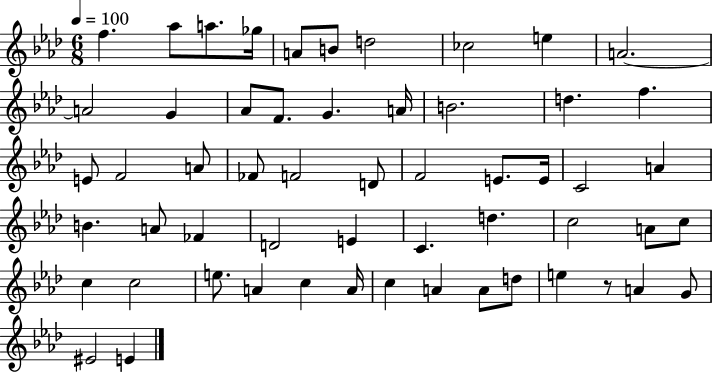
X:1
T:
M:6/8
L:1/8
Q:1/4=100
K:Ab
f3 a =a3/2 _g/2 | =A =B =d4 | _c4 =e2 | =A6- |
=A4 G2 | A F3/2 G3 =A/2 | =B6 | =d3 f3 |
=E F4 =A | _F =F4 =D | F4 =E3/2 =E/2 | C4 =A2 |
=B3 =A _F2 | =D4 =E2 | C3 =d3 | c4 =A c |
c2 c4 | =e3/2 =A2 c2 =A/2 | c2 =A2 =A =d | =e2 z =A2 G |
^E4 =E2 |]